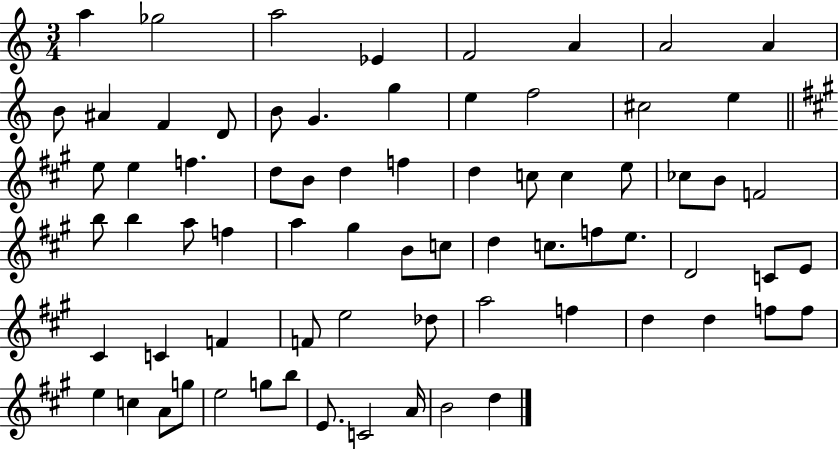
A5/q Gb5/h A5/h Eb4/q F4/h A4/q A4/h A4/q B4/e A#4/q F4/q D4/e B4/e G4/q. G5/q E5/q F5/h C#5/h E5/q E5/e E5/q F5/q. D5/e B4/e D5/q F5/q D5/q C5/e C5/q E5/e Cb5/e B4/e F4/h B5/e B5/q A5/e F5/q A5/q G#5/q B4/e C5/e D5/q C5/e. F5/e E5/e. D4/h C4/e E4/e C#4/q C4/q F4/q F4/e E5/h Db5/e A5/h F5/q D5/q D5/q F5/e F5/e E5/q C5/q A4/e G5/e E5/h G5/e B5/e E4/e. C4/h A4/s B4/h D5/q